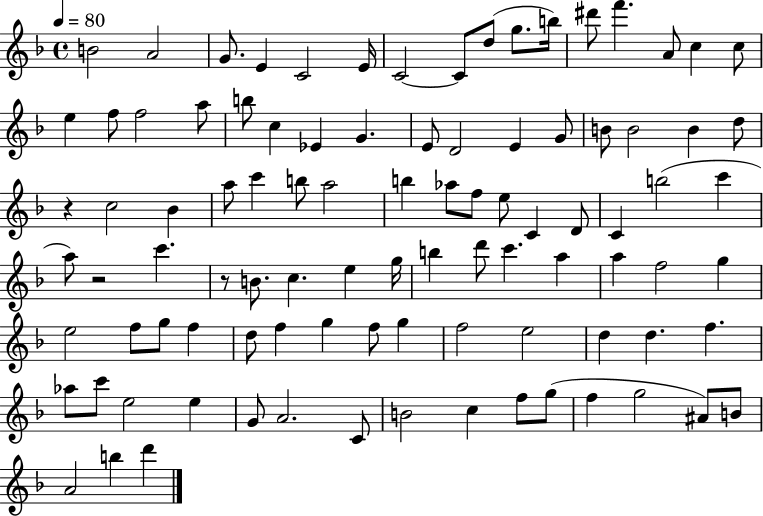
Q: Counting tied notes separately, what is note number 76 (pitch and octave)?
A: C6